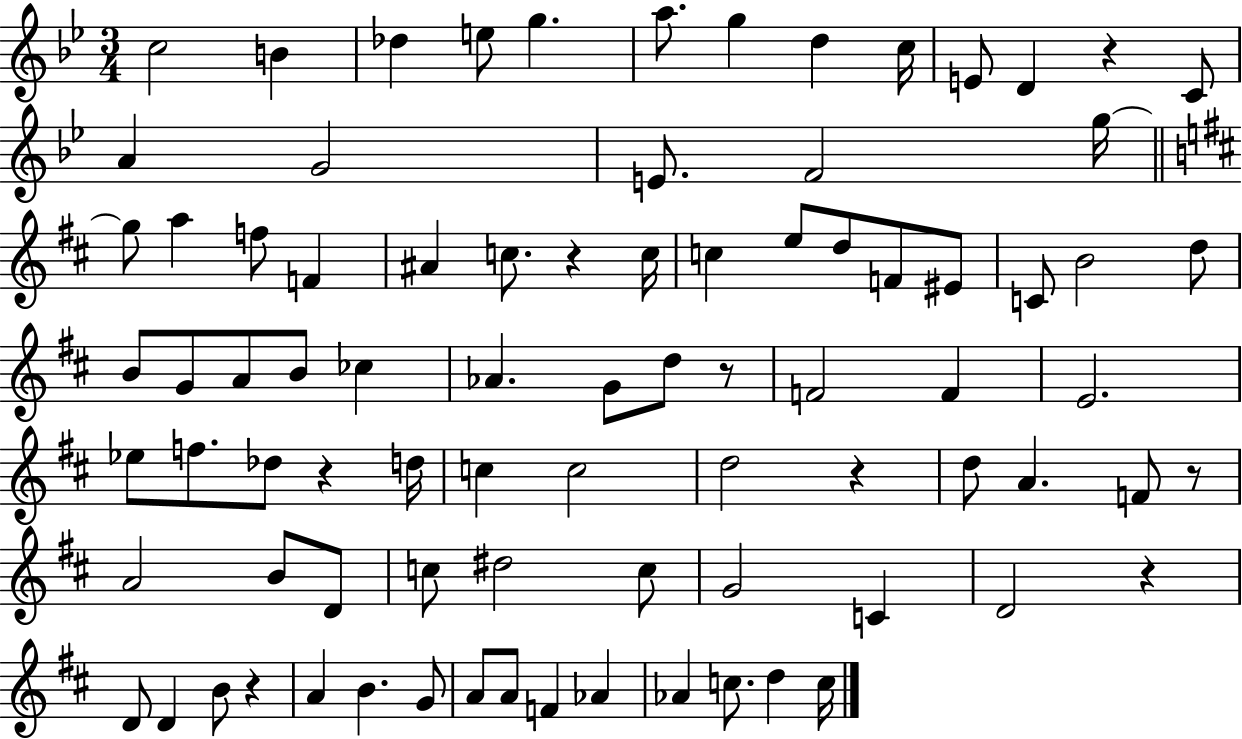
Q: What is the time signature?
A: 3/4